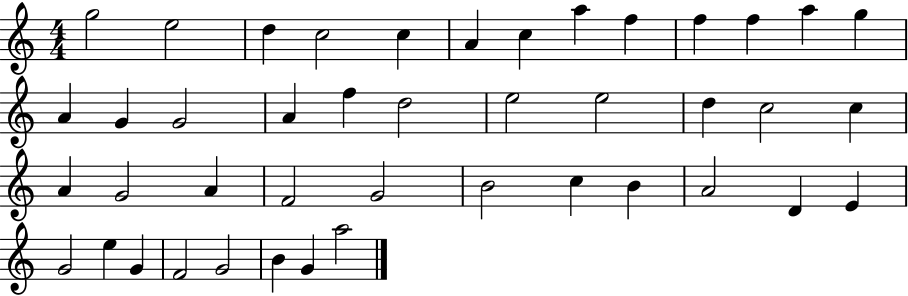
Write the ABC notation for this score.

X:1
T:
M:4/4
L:1/8
K:C
g4 e4 | d2 c4 c2 | A2 c2 a2 f2 | f2 f2 a2 g2 |
A2 G2 G4 | A2 f2 d4 | e4 e4 | d2 c4 c2 |
A2 G4 A2 | F4 G4 | B4 c2 B2 | A4 D2 E2 |
G4 e2 G2 | F4 G4 | B2 G2 a4 |]